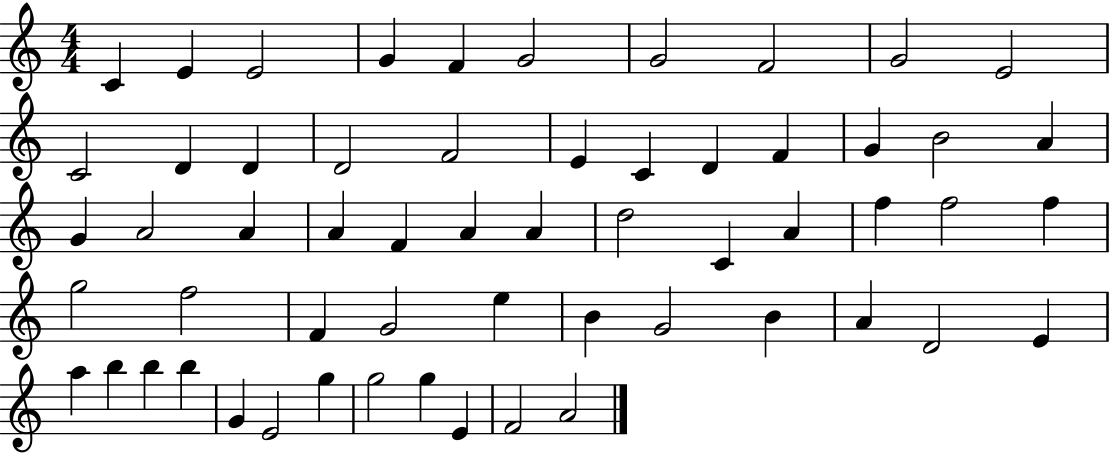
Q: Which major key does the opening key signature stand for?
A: C major